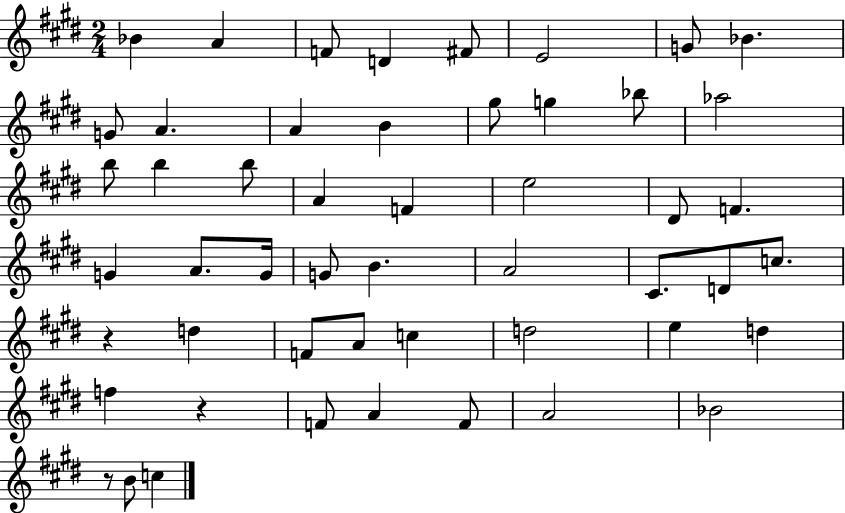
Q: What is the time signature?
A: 2/4